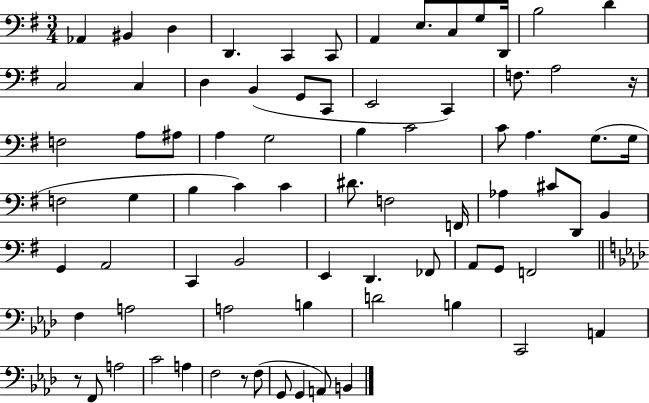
{
  \clef bass
  \numericTimeSignature
  \time 3/4
  \key g \major
  aes,4 bis,4 d4 | d,4. c,4 c,8 | a,4 e8. c8 g8 d,16 | b2 d'4 | \break c2 c4 | d4 b,4( g,8 c,8 | e,2 c,4) | f8. a2 r16 | \break f2 a8 ais8 | a4 g2 | b4 c'2 | c'8 a4. g8.( g16 | \break f2 g4 | b4 c'4) c'4 | dis'8. f2 f,16 | aes4 cis'8 d,8 b,4 | \break g,4 a,2 | c,4 b,2 | e,4 d,4. fes,8 | a,8 g,8 f,2 | \break \bar "||" \break \key aes \major f4 a2 | a2 b4 | d'2 b4 | c,2 a,4 | \break r8 f,8 a2 | c'2 a4 | f2 r8 f8( | g,8 g,4 a,8) b,4 | \break \bar "|."
}